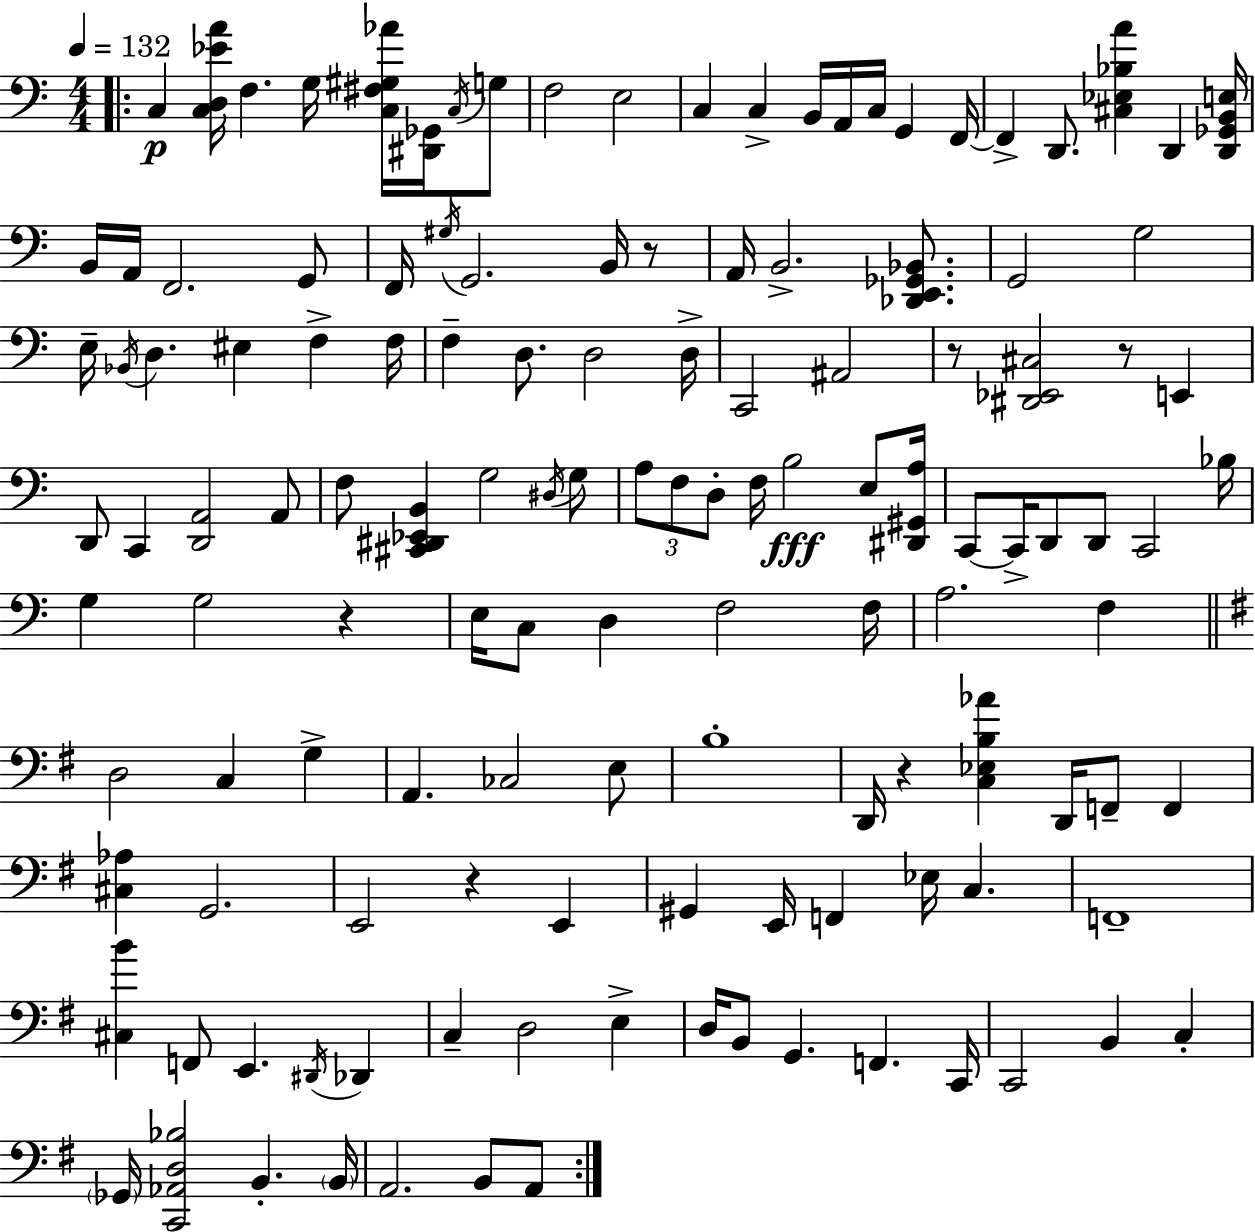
{
  \clef bass
  \numericTimeSignature
  \time 4/4
  \key c \major
  \tempo 4 = 132
  \repeat volta 2 { \bar ".|:" c4\p <c d ees' a'>16 f4. g16 <c fis gis aes'>16 <dis, ges,>16 \acciaccatura { c16 } g8 | f2 e2 | c4 c4-> b,16 a,16 c16 g,4 f,16~ | f,4-> d,8. <cis ees bes a'>4 d,4 <d, ges, b, e>16 | \break b,16 a,16 f,2. g,8 | f,16 \acciaccatura { gis16 } g,2. b,16 r8 | a,16 b,2.-> <des, e, ges, bes,>8. | g,2 g2 | \break e16-- \acciaccatura { bes,16 } d4. eis4 f4-> f16 | f4-- d8. d2 d16-> | c,2 ais,2 | r8 <dis, ees, cis>2 r8 e,4 | \break d,8 c,4 <d, a,>2 a,8 | f8 <cis, dis, ees, b,>4 g2 \acciaccatura { dis16 } g8 | \tuplet 3/2 { a8 f8 d8-. } f16 b2\fff e8 <dis, gis, a>16 | c,8~ c,16-> d,8 d,8 c,2 bes16 | \break g4 g2 r4 | e16 c8 d4 f2 f16 | a2. f4 | \bar "||" \break \key e \minor d2 c4 g4-> | a,4. ces2 e8 | b1-. | d,16 r4 <c ees b aes'>4 d,16 f,8-- f,4 | \break <cis aes>4 g,2. | e,2 r4 e,4 | gis,4 e,16 f,4 ees16 c4. | f,1-- | \break <cis b'>4 f,8 e,4. \acciaccatura { dis,16 } des,4 | c4-- d2 e4-> | d16 b,8 g,4. f,4. c,16 | c,2 b,4 c4-. | \break \parenthesize ges,16 <c, aes, d bes>2 b,4.-. \parenthesize b,16 | a,2. b,8 a,8 | }
}